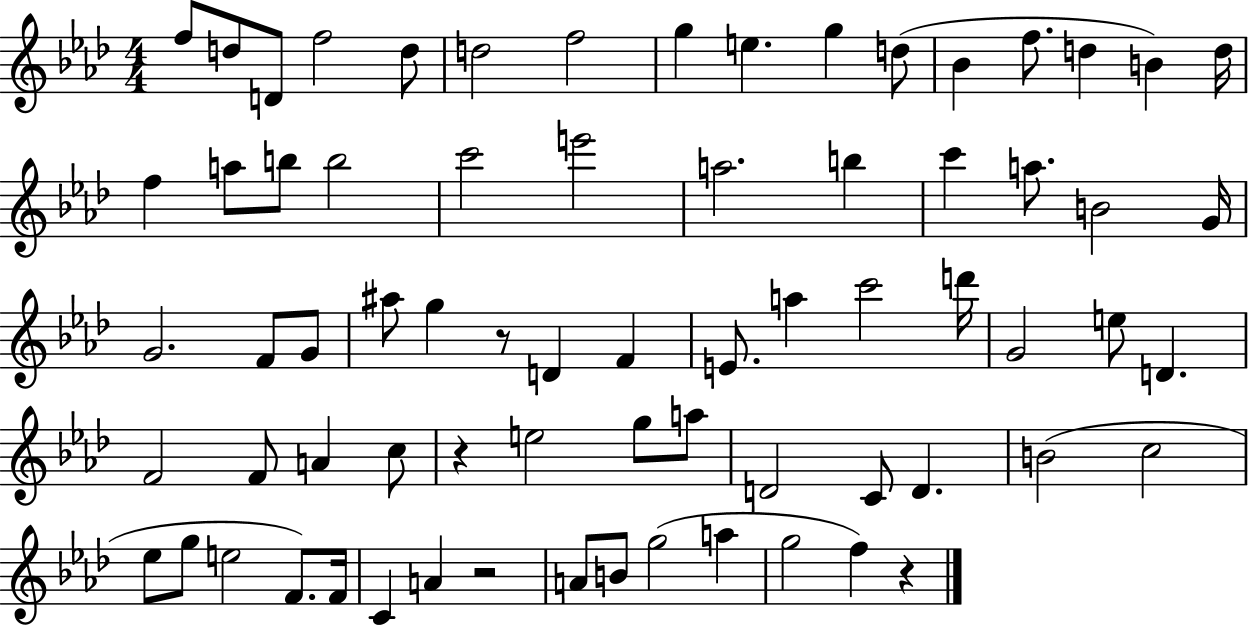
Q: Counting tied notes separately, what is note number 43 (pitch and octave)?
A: F4